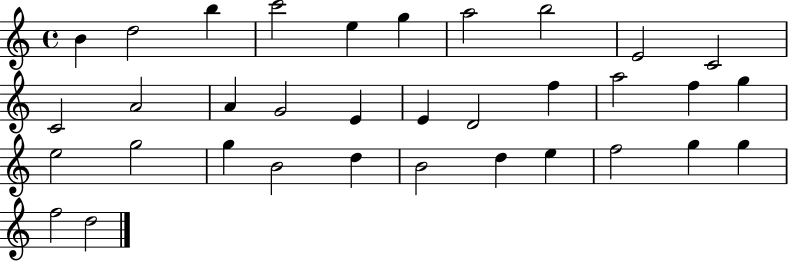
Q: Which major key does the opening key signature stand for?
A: C major